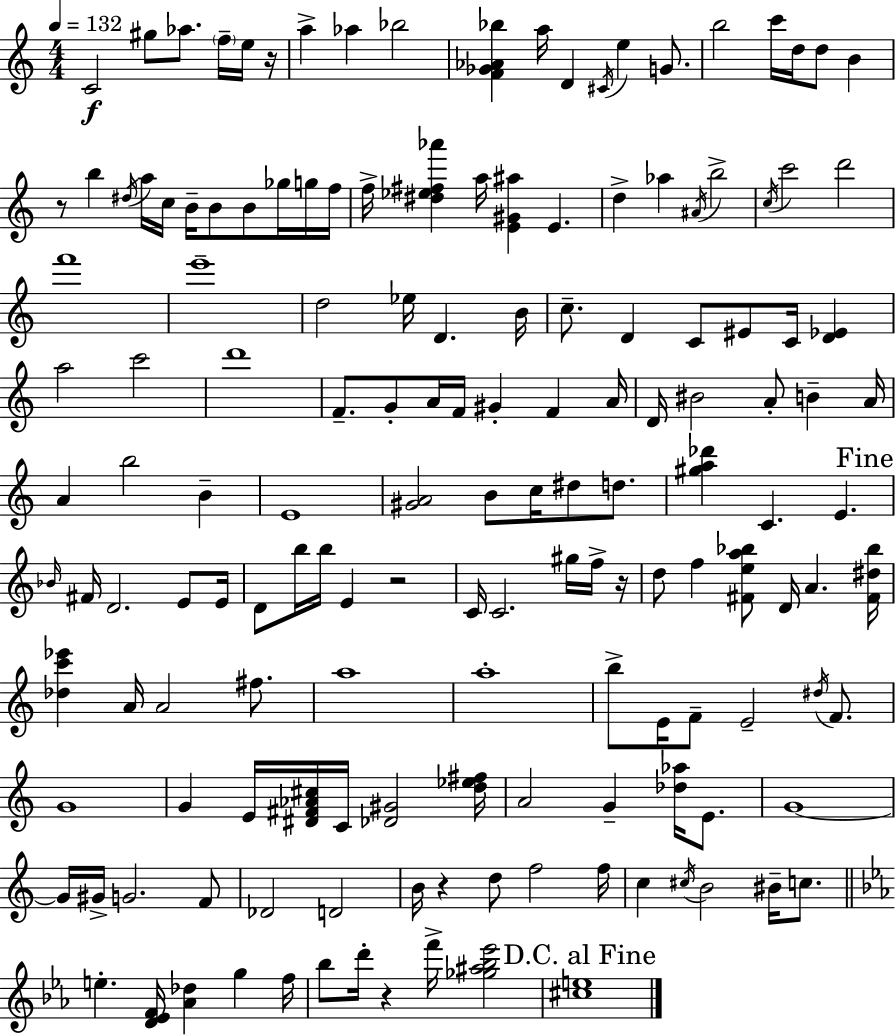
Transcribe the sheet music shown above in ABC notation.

X:1
T:
M:4/4
L:1/8
Q:1/4=132
K:C
!f!C4 ^g _a3/2 !tenuto!f/2 e/2 z/2 | !accent!a2 _a2 _b4 | [F_G_A_b]2 =a/2 D2 {/^C/2} e2 =G3/2 | b4 c'/2 d/2 d B2 |
z b2 {/^d/2} a/2 c/2 !tenuto!B/2 B B _g/2 =g/2 f/2 | !accent!f/2 [^d_e^f_a']2 =a/2 [=E^G^a]2 =E3 | !accent!d2 _a2 {/^A/2} !accent!b4 | {/c/2} c'4 d'4 |
f'8 | !tenuto!e'8 | d4 _e/2 D3 B/2 | !tenuto!c3/2 D2 C ^E C/2 [D_E]2 |
a4 c'4 | d'8 | !tenuto!F3/2 .G A/2 F/2 .^G2 F2 A/2 | D/2 ^B4 .A !tenuto!=B2 A/2 |
A2 b4 !tenuto!B2 | E8 | [^GA]4 B c/2 ^d =d3/2 | [^ga_d']2 C3 E3 "^Fine"|
{_B/2} ^F/2 D6 E E/2 | D b/2 b/2 E2 z4 | C/2 C6 ^g/2 !accent!f/2 z/2 | d f2 [^Fea_b] D/2 A3 [^F^d_b]/2 |
[_dc'_e']2 A/2 A4 ^f3/2 | a8 | .a8 | !accent!b E/2 !tenuto!F !tenuto!E4 {/^d/2} F3/2 |
G8 | G2 E/2 [^D^F_A^c]/2 =C/2 [_D^G]4 [=d_e^f]/2 | A4 !tenuto!G2 [_d_a]/2 E3/2 | G8- |
G/2 !accent!^G/2 =G6 F | _D4 =D4 | B/2 z2 d f4 f/2 | c2 {/^c/2} B4 !tenuto!^B/2 =c3/2 ||
K:Eb
.=e3 [D_EF]/2 [A_d]2 g2 f/2 | b .d'/2 z2 !accent!f'/2 [_g^abe']4 | [^c=e]8 "^D.C. al Fine"|]